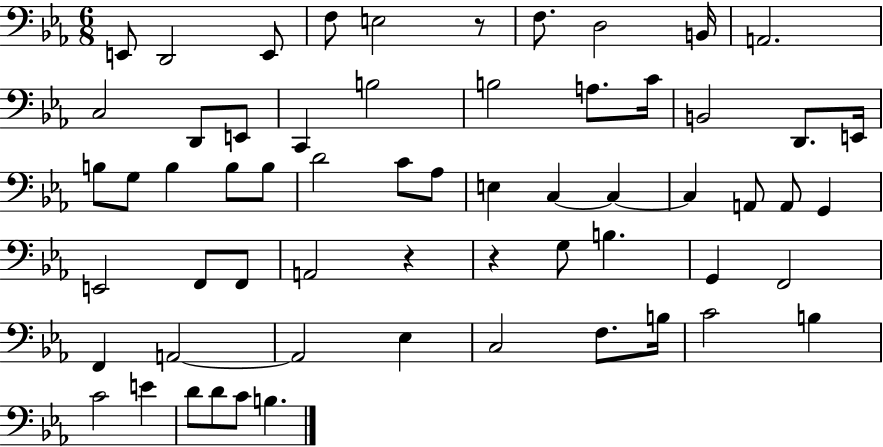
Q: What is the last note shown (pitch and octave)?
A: B3